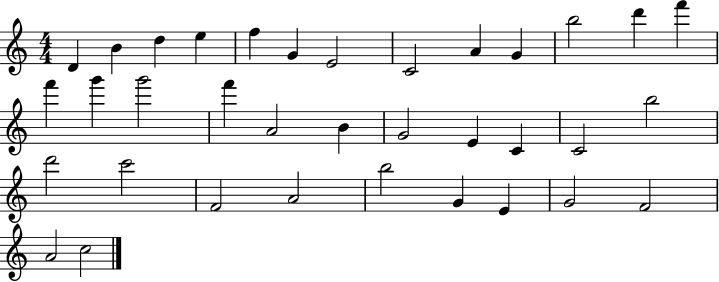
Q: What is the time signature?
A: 4/4